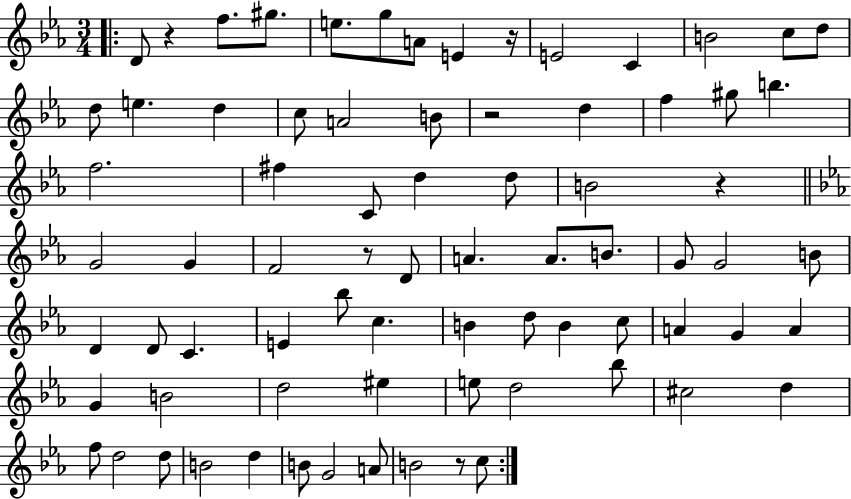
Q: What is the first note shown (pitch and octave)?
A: D4